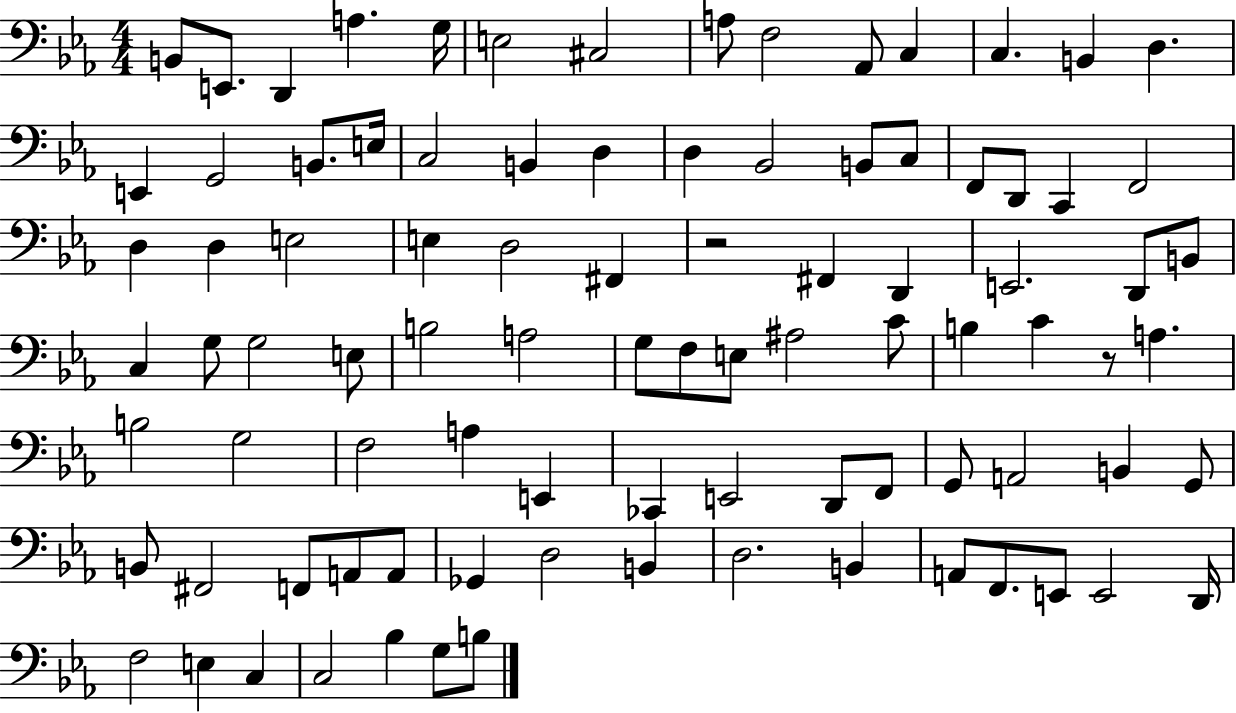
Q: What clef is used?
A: bass